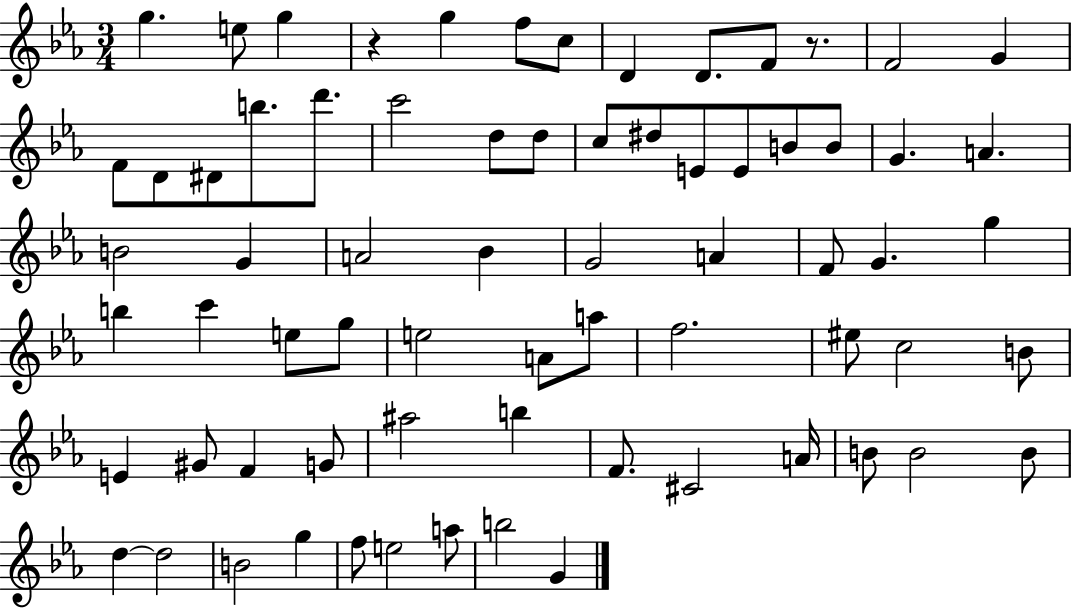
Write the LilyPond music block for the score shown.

{
  \clef treble
  \numericTimeSignature
  \time 3/4
  \key ees \major
  g''4. e''8 g''4 | r4 g''4 f''8 c''8 | d'4 d'8. f'8 r8. | f'2 g'4 | \break f'8 d'8 dis'8 b''8. d'''8. | c'''2 d''8 d''8 | c''8 dis''8 e'8 e'8 b'8 b'8 | g'4. a'4. | \break b'2 g'4 | a'2 bes'4 | g'2 a'4 | f'8 g'4. g''4 | \break b''4 c'''4 e''8 g''8 | e''2 a'8 a''8 | f''2. | eis''8 c''2 b'8 | \break e'4 gis'8 f'4 g'8 | ais''2 b''4 | f'8. cis'2 a'16 | b'8 b'2 b'8 | \break d''4~ d''2 | b'2 g''4 | f''8 e''2 a''8 | b''2 g'4 | \break \bar "|."
}